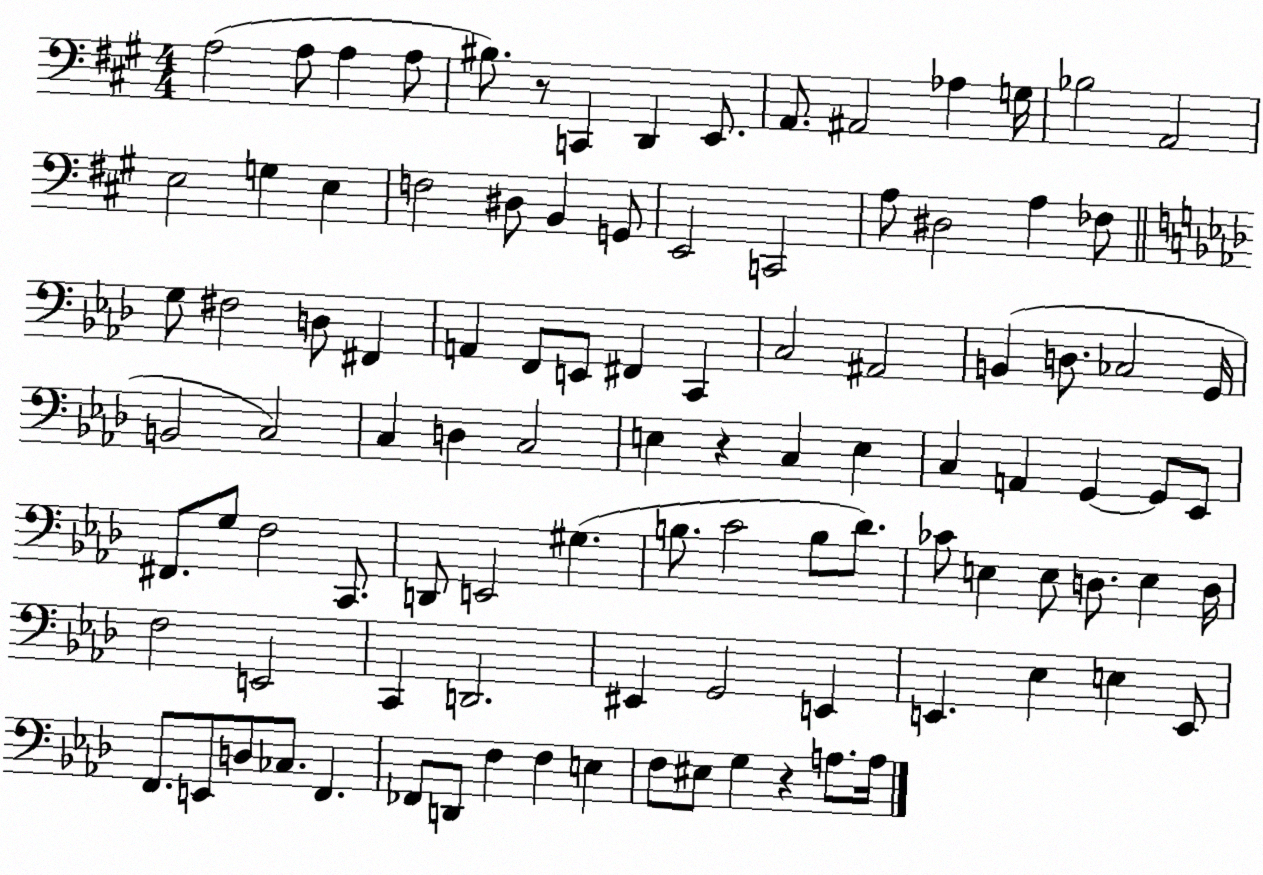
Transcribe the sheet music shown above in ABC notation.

X:1
T:
M:4/4
L:1/8
K:A clef=bass
(A,4 A, A,2 A, | ^B,3/2) z =C,,2 D,,2 E,,3/2 | A,,3/2 ^A,,4 _A,2 =G,/2 | _B,4 A,,4 |
E,4 =G,2 E,2 | =F,4 ^D, B,,2 =G,, | E,,4 =C,,4 | A, ^D,4 A,2 _F, ||
K:Fm clef=bass
G, ^F,4 =D, ^F,,2 | =A,,2 F,, =E,, ^F,,2 C,,2 | C,4 ^A,,4 | (=B,,2 =D,3/2 _C,4 G,,/2 |
=B,,4 C,4) | C,2 =D,2 C,4 | =E,2 z2 C,2 =E,2 | C,2 =A,,2 G,,2- G,, E,, |
^F,,3/2 G, =F,4 C,,3/2 | =D,, =E,,4 (^G,3 | =B,3/2 C4 =B, D3/2) | _C =E,2 =E, =D,3/2 =E,2 =D,/2 |
F,4 =E,,4 | C,,2 =D,,6 | ^E,,2 G,,4 =E,,2 | =E,,3 _E,2 =E,2 =E,, |
F,,3/2 =E,, =D, _C,3/2 F,,3 | _F,, =D,, =F,2 =F,2 =E,2 | F, ^E, G,2 z2 =A,3/2 =A,/2 |]